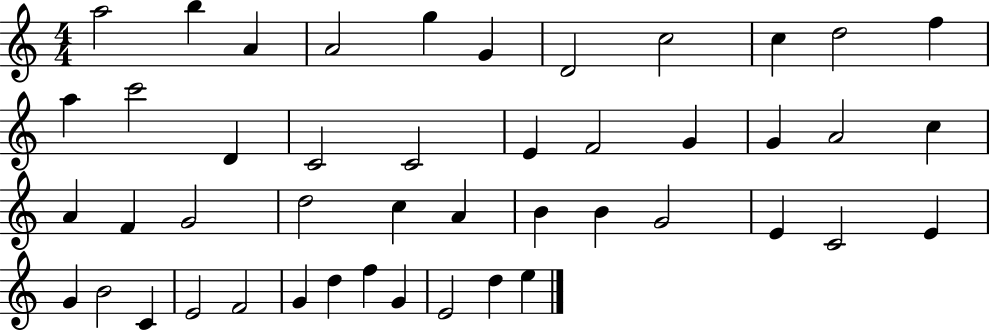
X:1
T:
M:4/4
L:1/8
K:C
a4 b2 A2 | A4 g2 G2 | D4 c4 | c2 d4 f2 |
a2 c'4 D2 | C4 C4 | E2 F4 G2 | G2 A4 c2 |
A2 F2 G4 | d4 c2 A2 | B2 B2 G4 | E2 C4 E2 |
G2 B4 C2 | E4 F4 | G2 d2 f2 G2 | E4 d2 e2 |]